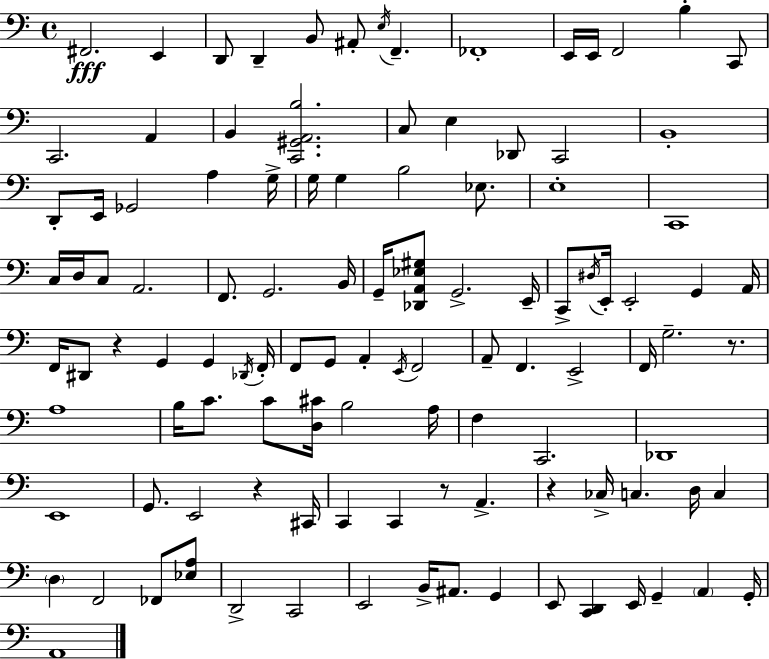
F#2/h. E2/q D2/e D2/q B2/e A#2/e {E3/s} F2/q. Fb2/w E2/s E2/s F2/h B3/q C2/e C2/h. A2/q B2/q [C2,G#2,A2,B3]/h. C3/e E3/q Db2/e C2/h B2/w D2/e E2/s Gb2/h A3/q G3/s G3/s G3/q B3/h Eb3/e. E3/w C2/w C3/s D3/s C3/e A2/h. F2/e. G2/h. B2/s G2/s [Db2,A2,Eb3,G#3]/e G2/h. E2/s C2/e {D#3/s} E2/s E2/h G2/q A2/s F2/s D#2/e R/q G2/q G2/q {Db2/s} F2/s F2/e G2/e A2/q {E2/s} F2/h A2/e F2/q. E2/h F2/s G3/h. R/e. A3/w B3/s C4/e. C4/e [D3,C#4]/s B3/h A3/s F3/q C2/h. Db2/w E2/w G2/e. E2/h R/q C#2/s C2/q C2/q R/e A2/q. R/q Cb3/s C3/q. D3/s C3/q D3/q F2/h Fb2/e [Eb3,A3]/e D2/h C2/h E2/h B2/s A#2/e. G2/q E2/e [C2,D2]/q E2/s G2/q A2/q G2/s A2/w